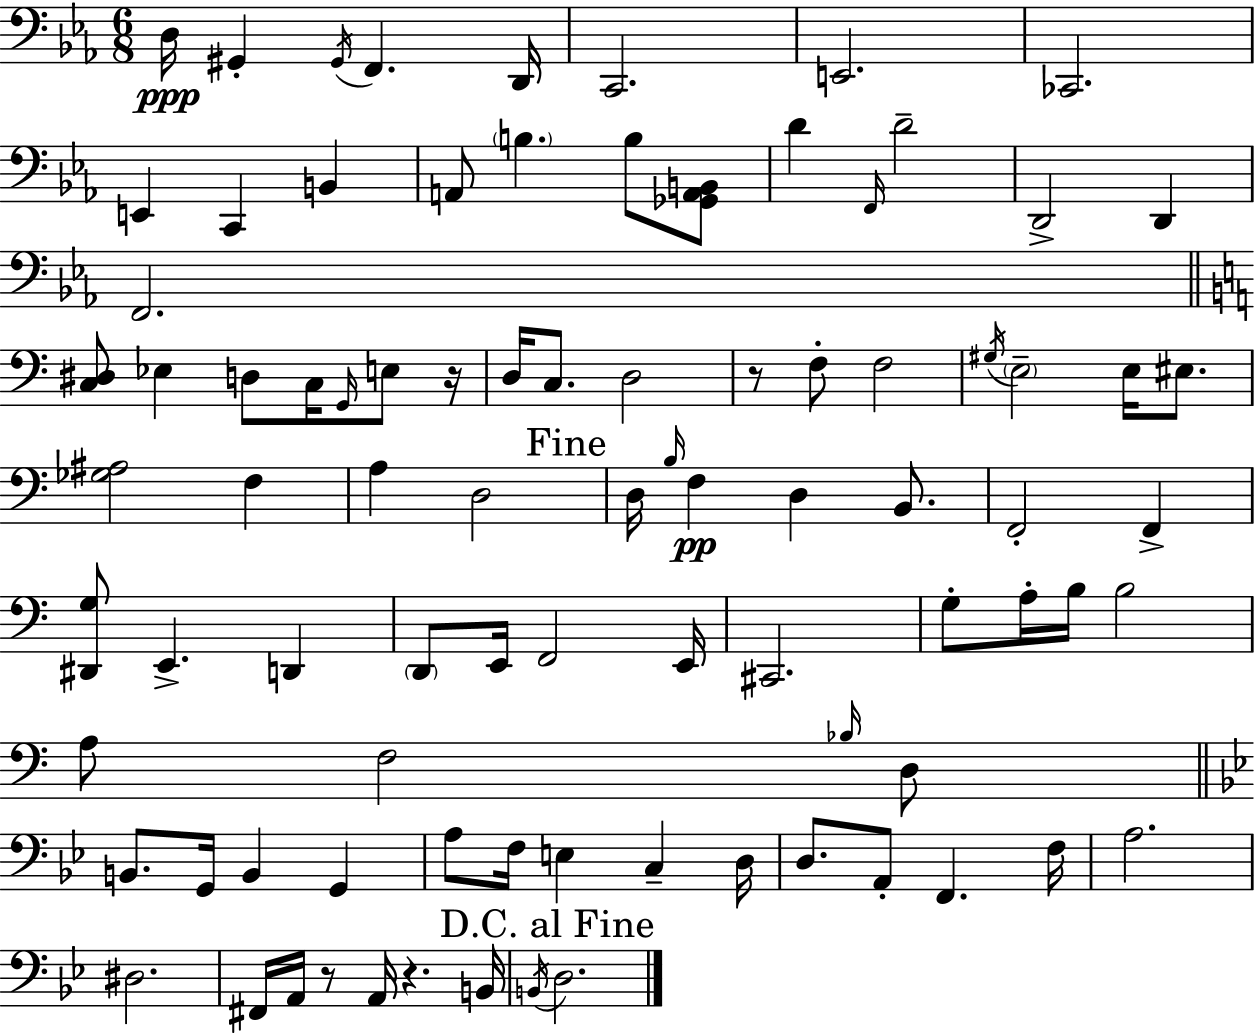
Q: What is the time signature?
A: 6/8